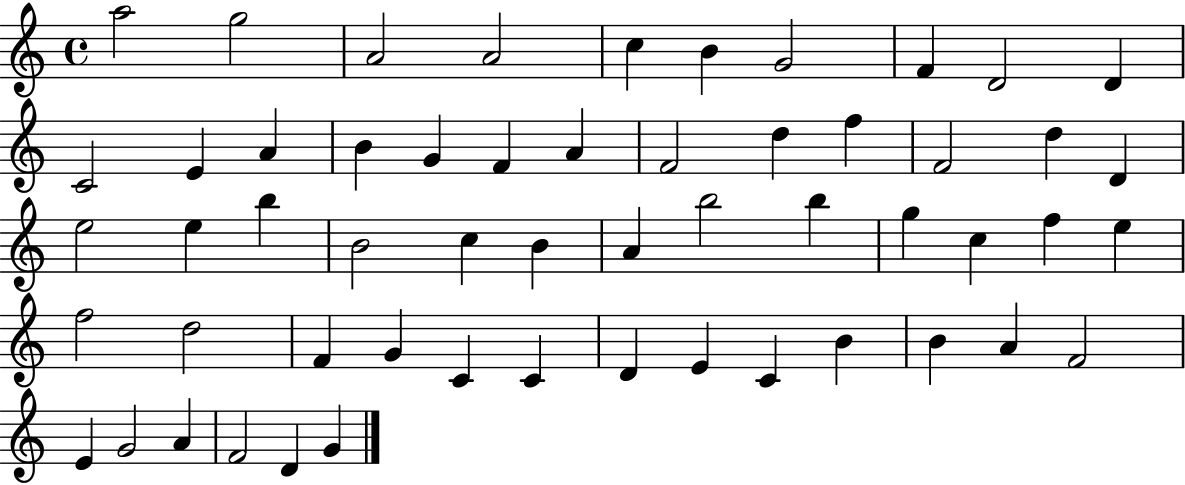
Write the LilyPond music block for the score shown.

{
  \clef treble
  \time 4/4
  \defaultTimeSignature
  \key c \major
  a''2 g''2 | a'2 a'2 | c''4 b'4 g'2 | f'4 d'2 d'4 | \break c'2 e'4 a'4 | b'4 g'4 f'4 a'4 | f'2 d''4 f''4 | f'2 d''4 d'4 | \break e''2 e''4 b''4 | b'2 c''4 b'4 | a'4 b''2 b''4 | g''4 c''4 f''4 e''4 | \break f''2 d''2 | f'4 g'4 c'4 c'4 | d'4 e'4 c'4 b'4 | b'4 a'4 f'2 | \break e'4 g'2 a'4 | f'2 d'4 g'4 | \bar "|."
}